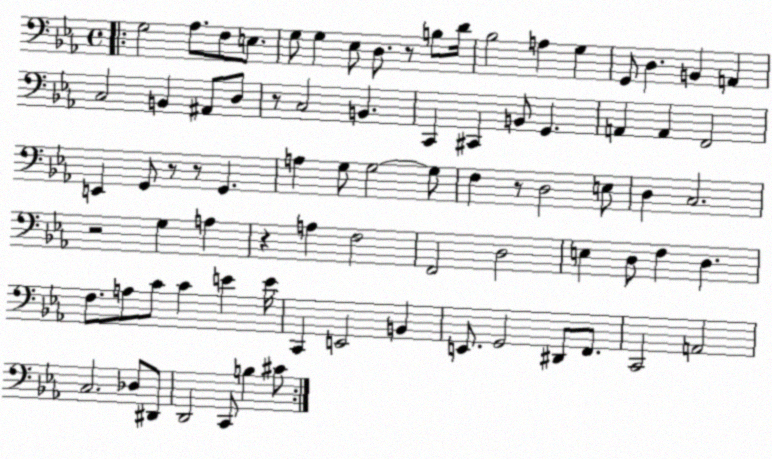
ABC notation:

X:1
T:
M:C
L:1/8
K:Eb clef=bass
|: G,4 A,3/2 F, =E,3/2 | G, G,2 E, D,3/2 z =B, D/2 | B,4 =A,2 G,2 | G,, D,3 =B,,2 =A,,2 |
C,4 =B,,2 ^A,, D, | z C,4 =B,,3 | C,,2 ^C,,2 =B,, G,,3 | =A,,2 =A,,2 F,,4 |
=E,,2 G,, z z G,,3 | =A,2 G, G,4- G, | F,2 z D,4 =E, | D,2 C,6 |
z4 G,2 =A,2 | z2 =A,2 F,4 | F,,4 D,4 | =E,2 D, F,2 D,3 |
F,3/2 =A, C C2 =E2 =E/2 | C,,2 =E,,4 =B,,2 | =E,,3/2 G,,4 ^D,, F,,3/2 | C,,4 =A,,4 |
C,6 _D, ^D,, | D,,4 C,, =B,2 ^C :|